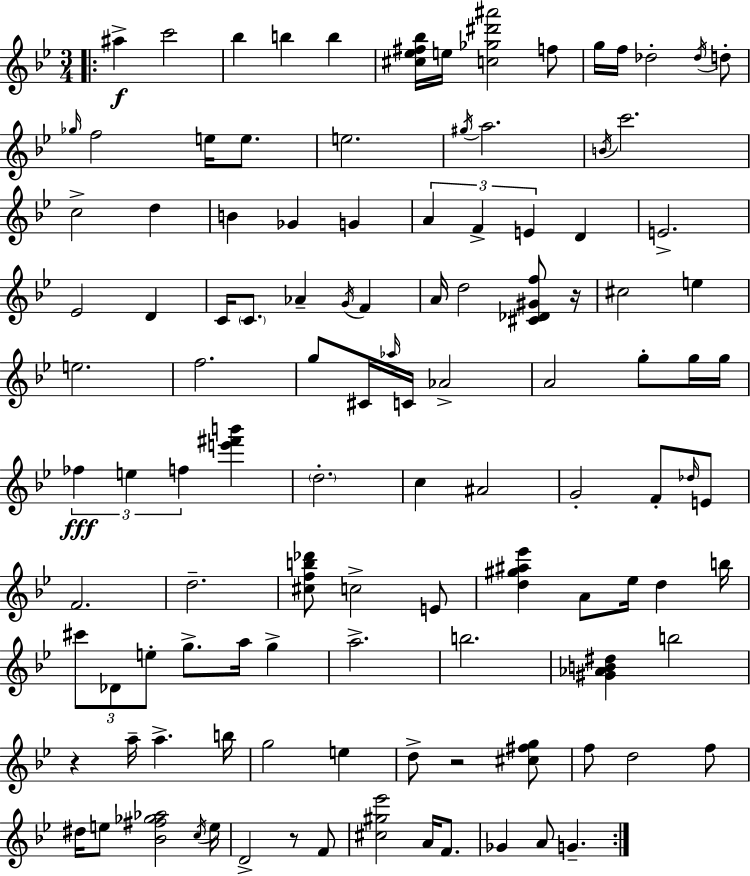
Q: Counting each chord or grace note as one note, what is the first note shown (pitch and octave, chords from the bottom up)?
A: A#5